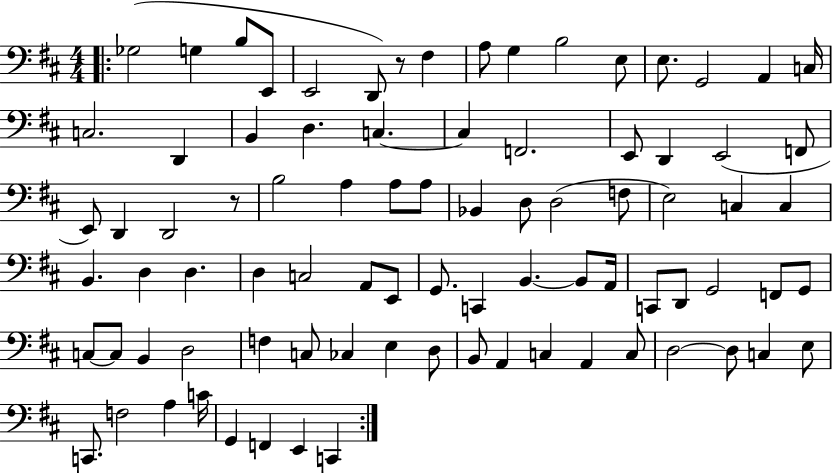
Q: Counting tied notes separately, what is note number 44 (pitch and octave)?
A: D3